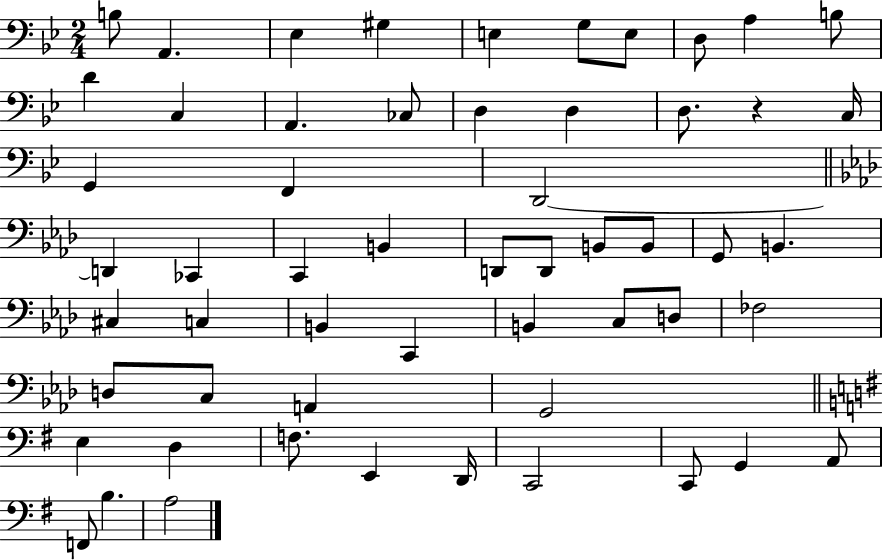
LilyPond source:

{
  \clef bass
  \numericTimeSignature
  \time 2/4
  \key bes \major
  b8 a,4. | ees4 gis4 | e4 g8 e8 | d8 a4 b8 | \break d'4 c4 | a,4. ces8 | d4 d4 | d8. r4 c16 | \break g,4 f,4 | d,2~ | \bar "||" \break \key f \minor d,4 ces,4 | c,4 b,4 | d,8 d,8 b,8 b,8 | g,8 b,4. | \break cis4 c4 | b,4 c,4 | b,4 c8 d8 | fes2 | \break d8 c8 a,4 | g,2 | \bar "||" \break \key e \minor e4 d4 | f8. e,4 d,16 | c,2 | c,8 g,4 a,8 | \break f,8 b4. | a2 | \bar "|."
}